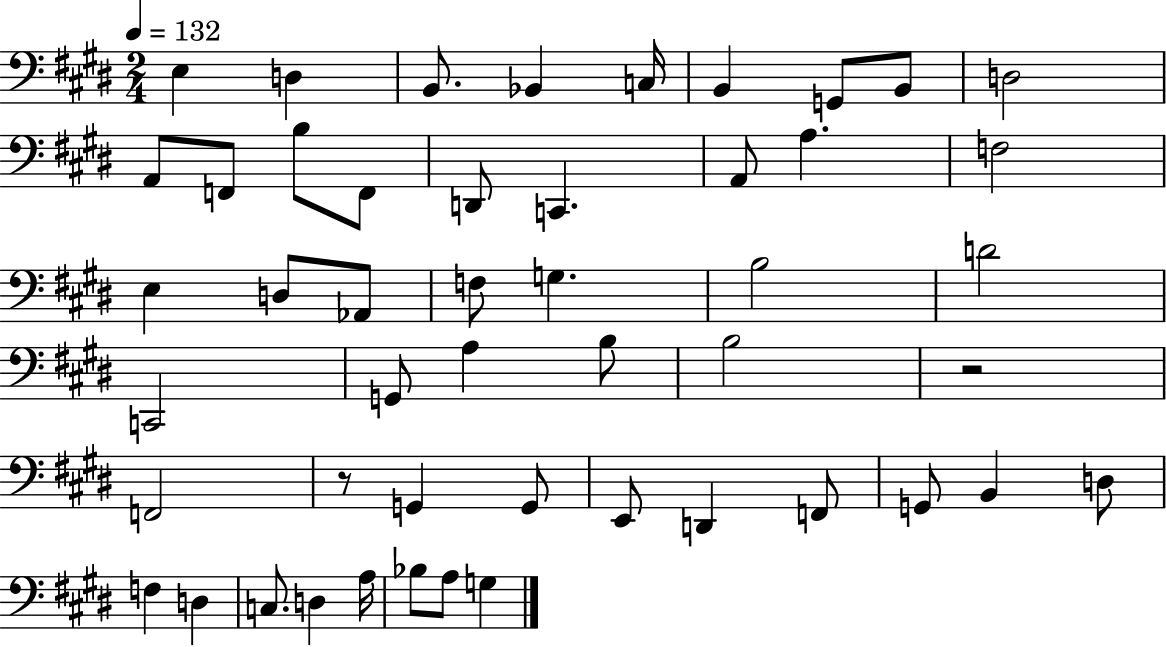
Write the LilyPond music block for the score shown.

{
  \clef bass
  \numericTimeSignature
  \time 2/4
  \key e \major
  \tempo 4 = 132
  e4 d4 | b,8. bes,4 c16 | b,4 g,8 b,8 | d2 | \break a,8 f,8 b8 f,8 | d,8 c,4. | a,8 a4. | f2 | \break e4 d8 aes,8 | f8 g4. | b2 | d'2 | \break c,2 | g,8 a4 b8 | b2 | r2 | \break f,2 | r8 g,4 g,8 | e,8 d,4 f,8 | g,8 b,4 d8 | \break f4 d4 | c8. d4 a16 | bes8 a8 g4 | \bar "|."
}